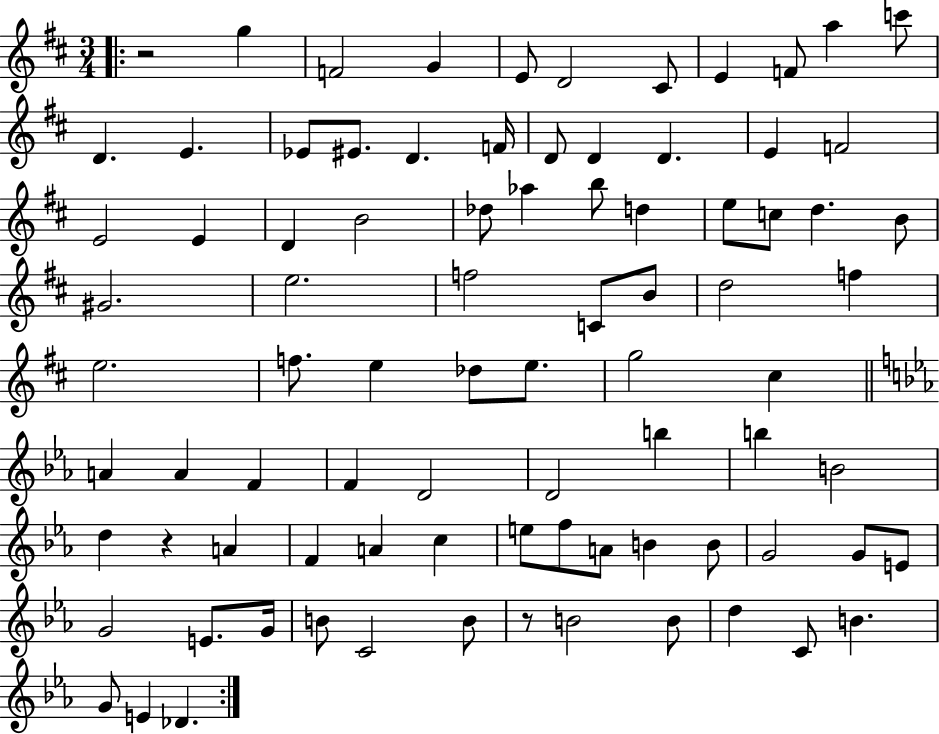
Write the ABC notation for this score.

X:1
T:
M:3/4
L:1/8
K:D
|: z4 g2 | =F4 G2 | E D4 C | E2 =F a2 =c' |
D3 E3 | _E ^E3/2 D3 =F/2 | D D2 D3 | E2 =F4 |
E4 E2 | D2 B4 | _d _a2 b =d2 | e =c d3 B |
^G6 | e6 | =f4 =C B | d4 =f2 |
e6 | =f3/2 e2 _d e3/2 | g4 c2 ||
K:Eb
=A2 =A2 F2 | F2 D4 | D4 =b2 | =b2 =B4 |
d2 z2 =A2 | F2 =A2 c2 | =e f =A =B2 =B | G4 G =E |
G4 =E3/2 G/2 | =B C4 =B | z =B4 =B | d2 C =B3 |
G =E2 _D3 :|